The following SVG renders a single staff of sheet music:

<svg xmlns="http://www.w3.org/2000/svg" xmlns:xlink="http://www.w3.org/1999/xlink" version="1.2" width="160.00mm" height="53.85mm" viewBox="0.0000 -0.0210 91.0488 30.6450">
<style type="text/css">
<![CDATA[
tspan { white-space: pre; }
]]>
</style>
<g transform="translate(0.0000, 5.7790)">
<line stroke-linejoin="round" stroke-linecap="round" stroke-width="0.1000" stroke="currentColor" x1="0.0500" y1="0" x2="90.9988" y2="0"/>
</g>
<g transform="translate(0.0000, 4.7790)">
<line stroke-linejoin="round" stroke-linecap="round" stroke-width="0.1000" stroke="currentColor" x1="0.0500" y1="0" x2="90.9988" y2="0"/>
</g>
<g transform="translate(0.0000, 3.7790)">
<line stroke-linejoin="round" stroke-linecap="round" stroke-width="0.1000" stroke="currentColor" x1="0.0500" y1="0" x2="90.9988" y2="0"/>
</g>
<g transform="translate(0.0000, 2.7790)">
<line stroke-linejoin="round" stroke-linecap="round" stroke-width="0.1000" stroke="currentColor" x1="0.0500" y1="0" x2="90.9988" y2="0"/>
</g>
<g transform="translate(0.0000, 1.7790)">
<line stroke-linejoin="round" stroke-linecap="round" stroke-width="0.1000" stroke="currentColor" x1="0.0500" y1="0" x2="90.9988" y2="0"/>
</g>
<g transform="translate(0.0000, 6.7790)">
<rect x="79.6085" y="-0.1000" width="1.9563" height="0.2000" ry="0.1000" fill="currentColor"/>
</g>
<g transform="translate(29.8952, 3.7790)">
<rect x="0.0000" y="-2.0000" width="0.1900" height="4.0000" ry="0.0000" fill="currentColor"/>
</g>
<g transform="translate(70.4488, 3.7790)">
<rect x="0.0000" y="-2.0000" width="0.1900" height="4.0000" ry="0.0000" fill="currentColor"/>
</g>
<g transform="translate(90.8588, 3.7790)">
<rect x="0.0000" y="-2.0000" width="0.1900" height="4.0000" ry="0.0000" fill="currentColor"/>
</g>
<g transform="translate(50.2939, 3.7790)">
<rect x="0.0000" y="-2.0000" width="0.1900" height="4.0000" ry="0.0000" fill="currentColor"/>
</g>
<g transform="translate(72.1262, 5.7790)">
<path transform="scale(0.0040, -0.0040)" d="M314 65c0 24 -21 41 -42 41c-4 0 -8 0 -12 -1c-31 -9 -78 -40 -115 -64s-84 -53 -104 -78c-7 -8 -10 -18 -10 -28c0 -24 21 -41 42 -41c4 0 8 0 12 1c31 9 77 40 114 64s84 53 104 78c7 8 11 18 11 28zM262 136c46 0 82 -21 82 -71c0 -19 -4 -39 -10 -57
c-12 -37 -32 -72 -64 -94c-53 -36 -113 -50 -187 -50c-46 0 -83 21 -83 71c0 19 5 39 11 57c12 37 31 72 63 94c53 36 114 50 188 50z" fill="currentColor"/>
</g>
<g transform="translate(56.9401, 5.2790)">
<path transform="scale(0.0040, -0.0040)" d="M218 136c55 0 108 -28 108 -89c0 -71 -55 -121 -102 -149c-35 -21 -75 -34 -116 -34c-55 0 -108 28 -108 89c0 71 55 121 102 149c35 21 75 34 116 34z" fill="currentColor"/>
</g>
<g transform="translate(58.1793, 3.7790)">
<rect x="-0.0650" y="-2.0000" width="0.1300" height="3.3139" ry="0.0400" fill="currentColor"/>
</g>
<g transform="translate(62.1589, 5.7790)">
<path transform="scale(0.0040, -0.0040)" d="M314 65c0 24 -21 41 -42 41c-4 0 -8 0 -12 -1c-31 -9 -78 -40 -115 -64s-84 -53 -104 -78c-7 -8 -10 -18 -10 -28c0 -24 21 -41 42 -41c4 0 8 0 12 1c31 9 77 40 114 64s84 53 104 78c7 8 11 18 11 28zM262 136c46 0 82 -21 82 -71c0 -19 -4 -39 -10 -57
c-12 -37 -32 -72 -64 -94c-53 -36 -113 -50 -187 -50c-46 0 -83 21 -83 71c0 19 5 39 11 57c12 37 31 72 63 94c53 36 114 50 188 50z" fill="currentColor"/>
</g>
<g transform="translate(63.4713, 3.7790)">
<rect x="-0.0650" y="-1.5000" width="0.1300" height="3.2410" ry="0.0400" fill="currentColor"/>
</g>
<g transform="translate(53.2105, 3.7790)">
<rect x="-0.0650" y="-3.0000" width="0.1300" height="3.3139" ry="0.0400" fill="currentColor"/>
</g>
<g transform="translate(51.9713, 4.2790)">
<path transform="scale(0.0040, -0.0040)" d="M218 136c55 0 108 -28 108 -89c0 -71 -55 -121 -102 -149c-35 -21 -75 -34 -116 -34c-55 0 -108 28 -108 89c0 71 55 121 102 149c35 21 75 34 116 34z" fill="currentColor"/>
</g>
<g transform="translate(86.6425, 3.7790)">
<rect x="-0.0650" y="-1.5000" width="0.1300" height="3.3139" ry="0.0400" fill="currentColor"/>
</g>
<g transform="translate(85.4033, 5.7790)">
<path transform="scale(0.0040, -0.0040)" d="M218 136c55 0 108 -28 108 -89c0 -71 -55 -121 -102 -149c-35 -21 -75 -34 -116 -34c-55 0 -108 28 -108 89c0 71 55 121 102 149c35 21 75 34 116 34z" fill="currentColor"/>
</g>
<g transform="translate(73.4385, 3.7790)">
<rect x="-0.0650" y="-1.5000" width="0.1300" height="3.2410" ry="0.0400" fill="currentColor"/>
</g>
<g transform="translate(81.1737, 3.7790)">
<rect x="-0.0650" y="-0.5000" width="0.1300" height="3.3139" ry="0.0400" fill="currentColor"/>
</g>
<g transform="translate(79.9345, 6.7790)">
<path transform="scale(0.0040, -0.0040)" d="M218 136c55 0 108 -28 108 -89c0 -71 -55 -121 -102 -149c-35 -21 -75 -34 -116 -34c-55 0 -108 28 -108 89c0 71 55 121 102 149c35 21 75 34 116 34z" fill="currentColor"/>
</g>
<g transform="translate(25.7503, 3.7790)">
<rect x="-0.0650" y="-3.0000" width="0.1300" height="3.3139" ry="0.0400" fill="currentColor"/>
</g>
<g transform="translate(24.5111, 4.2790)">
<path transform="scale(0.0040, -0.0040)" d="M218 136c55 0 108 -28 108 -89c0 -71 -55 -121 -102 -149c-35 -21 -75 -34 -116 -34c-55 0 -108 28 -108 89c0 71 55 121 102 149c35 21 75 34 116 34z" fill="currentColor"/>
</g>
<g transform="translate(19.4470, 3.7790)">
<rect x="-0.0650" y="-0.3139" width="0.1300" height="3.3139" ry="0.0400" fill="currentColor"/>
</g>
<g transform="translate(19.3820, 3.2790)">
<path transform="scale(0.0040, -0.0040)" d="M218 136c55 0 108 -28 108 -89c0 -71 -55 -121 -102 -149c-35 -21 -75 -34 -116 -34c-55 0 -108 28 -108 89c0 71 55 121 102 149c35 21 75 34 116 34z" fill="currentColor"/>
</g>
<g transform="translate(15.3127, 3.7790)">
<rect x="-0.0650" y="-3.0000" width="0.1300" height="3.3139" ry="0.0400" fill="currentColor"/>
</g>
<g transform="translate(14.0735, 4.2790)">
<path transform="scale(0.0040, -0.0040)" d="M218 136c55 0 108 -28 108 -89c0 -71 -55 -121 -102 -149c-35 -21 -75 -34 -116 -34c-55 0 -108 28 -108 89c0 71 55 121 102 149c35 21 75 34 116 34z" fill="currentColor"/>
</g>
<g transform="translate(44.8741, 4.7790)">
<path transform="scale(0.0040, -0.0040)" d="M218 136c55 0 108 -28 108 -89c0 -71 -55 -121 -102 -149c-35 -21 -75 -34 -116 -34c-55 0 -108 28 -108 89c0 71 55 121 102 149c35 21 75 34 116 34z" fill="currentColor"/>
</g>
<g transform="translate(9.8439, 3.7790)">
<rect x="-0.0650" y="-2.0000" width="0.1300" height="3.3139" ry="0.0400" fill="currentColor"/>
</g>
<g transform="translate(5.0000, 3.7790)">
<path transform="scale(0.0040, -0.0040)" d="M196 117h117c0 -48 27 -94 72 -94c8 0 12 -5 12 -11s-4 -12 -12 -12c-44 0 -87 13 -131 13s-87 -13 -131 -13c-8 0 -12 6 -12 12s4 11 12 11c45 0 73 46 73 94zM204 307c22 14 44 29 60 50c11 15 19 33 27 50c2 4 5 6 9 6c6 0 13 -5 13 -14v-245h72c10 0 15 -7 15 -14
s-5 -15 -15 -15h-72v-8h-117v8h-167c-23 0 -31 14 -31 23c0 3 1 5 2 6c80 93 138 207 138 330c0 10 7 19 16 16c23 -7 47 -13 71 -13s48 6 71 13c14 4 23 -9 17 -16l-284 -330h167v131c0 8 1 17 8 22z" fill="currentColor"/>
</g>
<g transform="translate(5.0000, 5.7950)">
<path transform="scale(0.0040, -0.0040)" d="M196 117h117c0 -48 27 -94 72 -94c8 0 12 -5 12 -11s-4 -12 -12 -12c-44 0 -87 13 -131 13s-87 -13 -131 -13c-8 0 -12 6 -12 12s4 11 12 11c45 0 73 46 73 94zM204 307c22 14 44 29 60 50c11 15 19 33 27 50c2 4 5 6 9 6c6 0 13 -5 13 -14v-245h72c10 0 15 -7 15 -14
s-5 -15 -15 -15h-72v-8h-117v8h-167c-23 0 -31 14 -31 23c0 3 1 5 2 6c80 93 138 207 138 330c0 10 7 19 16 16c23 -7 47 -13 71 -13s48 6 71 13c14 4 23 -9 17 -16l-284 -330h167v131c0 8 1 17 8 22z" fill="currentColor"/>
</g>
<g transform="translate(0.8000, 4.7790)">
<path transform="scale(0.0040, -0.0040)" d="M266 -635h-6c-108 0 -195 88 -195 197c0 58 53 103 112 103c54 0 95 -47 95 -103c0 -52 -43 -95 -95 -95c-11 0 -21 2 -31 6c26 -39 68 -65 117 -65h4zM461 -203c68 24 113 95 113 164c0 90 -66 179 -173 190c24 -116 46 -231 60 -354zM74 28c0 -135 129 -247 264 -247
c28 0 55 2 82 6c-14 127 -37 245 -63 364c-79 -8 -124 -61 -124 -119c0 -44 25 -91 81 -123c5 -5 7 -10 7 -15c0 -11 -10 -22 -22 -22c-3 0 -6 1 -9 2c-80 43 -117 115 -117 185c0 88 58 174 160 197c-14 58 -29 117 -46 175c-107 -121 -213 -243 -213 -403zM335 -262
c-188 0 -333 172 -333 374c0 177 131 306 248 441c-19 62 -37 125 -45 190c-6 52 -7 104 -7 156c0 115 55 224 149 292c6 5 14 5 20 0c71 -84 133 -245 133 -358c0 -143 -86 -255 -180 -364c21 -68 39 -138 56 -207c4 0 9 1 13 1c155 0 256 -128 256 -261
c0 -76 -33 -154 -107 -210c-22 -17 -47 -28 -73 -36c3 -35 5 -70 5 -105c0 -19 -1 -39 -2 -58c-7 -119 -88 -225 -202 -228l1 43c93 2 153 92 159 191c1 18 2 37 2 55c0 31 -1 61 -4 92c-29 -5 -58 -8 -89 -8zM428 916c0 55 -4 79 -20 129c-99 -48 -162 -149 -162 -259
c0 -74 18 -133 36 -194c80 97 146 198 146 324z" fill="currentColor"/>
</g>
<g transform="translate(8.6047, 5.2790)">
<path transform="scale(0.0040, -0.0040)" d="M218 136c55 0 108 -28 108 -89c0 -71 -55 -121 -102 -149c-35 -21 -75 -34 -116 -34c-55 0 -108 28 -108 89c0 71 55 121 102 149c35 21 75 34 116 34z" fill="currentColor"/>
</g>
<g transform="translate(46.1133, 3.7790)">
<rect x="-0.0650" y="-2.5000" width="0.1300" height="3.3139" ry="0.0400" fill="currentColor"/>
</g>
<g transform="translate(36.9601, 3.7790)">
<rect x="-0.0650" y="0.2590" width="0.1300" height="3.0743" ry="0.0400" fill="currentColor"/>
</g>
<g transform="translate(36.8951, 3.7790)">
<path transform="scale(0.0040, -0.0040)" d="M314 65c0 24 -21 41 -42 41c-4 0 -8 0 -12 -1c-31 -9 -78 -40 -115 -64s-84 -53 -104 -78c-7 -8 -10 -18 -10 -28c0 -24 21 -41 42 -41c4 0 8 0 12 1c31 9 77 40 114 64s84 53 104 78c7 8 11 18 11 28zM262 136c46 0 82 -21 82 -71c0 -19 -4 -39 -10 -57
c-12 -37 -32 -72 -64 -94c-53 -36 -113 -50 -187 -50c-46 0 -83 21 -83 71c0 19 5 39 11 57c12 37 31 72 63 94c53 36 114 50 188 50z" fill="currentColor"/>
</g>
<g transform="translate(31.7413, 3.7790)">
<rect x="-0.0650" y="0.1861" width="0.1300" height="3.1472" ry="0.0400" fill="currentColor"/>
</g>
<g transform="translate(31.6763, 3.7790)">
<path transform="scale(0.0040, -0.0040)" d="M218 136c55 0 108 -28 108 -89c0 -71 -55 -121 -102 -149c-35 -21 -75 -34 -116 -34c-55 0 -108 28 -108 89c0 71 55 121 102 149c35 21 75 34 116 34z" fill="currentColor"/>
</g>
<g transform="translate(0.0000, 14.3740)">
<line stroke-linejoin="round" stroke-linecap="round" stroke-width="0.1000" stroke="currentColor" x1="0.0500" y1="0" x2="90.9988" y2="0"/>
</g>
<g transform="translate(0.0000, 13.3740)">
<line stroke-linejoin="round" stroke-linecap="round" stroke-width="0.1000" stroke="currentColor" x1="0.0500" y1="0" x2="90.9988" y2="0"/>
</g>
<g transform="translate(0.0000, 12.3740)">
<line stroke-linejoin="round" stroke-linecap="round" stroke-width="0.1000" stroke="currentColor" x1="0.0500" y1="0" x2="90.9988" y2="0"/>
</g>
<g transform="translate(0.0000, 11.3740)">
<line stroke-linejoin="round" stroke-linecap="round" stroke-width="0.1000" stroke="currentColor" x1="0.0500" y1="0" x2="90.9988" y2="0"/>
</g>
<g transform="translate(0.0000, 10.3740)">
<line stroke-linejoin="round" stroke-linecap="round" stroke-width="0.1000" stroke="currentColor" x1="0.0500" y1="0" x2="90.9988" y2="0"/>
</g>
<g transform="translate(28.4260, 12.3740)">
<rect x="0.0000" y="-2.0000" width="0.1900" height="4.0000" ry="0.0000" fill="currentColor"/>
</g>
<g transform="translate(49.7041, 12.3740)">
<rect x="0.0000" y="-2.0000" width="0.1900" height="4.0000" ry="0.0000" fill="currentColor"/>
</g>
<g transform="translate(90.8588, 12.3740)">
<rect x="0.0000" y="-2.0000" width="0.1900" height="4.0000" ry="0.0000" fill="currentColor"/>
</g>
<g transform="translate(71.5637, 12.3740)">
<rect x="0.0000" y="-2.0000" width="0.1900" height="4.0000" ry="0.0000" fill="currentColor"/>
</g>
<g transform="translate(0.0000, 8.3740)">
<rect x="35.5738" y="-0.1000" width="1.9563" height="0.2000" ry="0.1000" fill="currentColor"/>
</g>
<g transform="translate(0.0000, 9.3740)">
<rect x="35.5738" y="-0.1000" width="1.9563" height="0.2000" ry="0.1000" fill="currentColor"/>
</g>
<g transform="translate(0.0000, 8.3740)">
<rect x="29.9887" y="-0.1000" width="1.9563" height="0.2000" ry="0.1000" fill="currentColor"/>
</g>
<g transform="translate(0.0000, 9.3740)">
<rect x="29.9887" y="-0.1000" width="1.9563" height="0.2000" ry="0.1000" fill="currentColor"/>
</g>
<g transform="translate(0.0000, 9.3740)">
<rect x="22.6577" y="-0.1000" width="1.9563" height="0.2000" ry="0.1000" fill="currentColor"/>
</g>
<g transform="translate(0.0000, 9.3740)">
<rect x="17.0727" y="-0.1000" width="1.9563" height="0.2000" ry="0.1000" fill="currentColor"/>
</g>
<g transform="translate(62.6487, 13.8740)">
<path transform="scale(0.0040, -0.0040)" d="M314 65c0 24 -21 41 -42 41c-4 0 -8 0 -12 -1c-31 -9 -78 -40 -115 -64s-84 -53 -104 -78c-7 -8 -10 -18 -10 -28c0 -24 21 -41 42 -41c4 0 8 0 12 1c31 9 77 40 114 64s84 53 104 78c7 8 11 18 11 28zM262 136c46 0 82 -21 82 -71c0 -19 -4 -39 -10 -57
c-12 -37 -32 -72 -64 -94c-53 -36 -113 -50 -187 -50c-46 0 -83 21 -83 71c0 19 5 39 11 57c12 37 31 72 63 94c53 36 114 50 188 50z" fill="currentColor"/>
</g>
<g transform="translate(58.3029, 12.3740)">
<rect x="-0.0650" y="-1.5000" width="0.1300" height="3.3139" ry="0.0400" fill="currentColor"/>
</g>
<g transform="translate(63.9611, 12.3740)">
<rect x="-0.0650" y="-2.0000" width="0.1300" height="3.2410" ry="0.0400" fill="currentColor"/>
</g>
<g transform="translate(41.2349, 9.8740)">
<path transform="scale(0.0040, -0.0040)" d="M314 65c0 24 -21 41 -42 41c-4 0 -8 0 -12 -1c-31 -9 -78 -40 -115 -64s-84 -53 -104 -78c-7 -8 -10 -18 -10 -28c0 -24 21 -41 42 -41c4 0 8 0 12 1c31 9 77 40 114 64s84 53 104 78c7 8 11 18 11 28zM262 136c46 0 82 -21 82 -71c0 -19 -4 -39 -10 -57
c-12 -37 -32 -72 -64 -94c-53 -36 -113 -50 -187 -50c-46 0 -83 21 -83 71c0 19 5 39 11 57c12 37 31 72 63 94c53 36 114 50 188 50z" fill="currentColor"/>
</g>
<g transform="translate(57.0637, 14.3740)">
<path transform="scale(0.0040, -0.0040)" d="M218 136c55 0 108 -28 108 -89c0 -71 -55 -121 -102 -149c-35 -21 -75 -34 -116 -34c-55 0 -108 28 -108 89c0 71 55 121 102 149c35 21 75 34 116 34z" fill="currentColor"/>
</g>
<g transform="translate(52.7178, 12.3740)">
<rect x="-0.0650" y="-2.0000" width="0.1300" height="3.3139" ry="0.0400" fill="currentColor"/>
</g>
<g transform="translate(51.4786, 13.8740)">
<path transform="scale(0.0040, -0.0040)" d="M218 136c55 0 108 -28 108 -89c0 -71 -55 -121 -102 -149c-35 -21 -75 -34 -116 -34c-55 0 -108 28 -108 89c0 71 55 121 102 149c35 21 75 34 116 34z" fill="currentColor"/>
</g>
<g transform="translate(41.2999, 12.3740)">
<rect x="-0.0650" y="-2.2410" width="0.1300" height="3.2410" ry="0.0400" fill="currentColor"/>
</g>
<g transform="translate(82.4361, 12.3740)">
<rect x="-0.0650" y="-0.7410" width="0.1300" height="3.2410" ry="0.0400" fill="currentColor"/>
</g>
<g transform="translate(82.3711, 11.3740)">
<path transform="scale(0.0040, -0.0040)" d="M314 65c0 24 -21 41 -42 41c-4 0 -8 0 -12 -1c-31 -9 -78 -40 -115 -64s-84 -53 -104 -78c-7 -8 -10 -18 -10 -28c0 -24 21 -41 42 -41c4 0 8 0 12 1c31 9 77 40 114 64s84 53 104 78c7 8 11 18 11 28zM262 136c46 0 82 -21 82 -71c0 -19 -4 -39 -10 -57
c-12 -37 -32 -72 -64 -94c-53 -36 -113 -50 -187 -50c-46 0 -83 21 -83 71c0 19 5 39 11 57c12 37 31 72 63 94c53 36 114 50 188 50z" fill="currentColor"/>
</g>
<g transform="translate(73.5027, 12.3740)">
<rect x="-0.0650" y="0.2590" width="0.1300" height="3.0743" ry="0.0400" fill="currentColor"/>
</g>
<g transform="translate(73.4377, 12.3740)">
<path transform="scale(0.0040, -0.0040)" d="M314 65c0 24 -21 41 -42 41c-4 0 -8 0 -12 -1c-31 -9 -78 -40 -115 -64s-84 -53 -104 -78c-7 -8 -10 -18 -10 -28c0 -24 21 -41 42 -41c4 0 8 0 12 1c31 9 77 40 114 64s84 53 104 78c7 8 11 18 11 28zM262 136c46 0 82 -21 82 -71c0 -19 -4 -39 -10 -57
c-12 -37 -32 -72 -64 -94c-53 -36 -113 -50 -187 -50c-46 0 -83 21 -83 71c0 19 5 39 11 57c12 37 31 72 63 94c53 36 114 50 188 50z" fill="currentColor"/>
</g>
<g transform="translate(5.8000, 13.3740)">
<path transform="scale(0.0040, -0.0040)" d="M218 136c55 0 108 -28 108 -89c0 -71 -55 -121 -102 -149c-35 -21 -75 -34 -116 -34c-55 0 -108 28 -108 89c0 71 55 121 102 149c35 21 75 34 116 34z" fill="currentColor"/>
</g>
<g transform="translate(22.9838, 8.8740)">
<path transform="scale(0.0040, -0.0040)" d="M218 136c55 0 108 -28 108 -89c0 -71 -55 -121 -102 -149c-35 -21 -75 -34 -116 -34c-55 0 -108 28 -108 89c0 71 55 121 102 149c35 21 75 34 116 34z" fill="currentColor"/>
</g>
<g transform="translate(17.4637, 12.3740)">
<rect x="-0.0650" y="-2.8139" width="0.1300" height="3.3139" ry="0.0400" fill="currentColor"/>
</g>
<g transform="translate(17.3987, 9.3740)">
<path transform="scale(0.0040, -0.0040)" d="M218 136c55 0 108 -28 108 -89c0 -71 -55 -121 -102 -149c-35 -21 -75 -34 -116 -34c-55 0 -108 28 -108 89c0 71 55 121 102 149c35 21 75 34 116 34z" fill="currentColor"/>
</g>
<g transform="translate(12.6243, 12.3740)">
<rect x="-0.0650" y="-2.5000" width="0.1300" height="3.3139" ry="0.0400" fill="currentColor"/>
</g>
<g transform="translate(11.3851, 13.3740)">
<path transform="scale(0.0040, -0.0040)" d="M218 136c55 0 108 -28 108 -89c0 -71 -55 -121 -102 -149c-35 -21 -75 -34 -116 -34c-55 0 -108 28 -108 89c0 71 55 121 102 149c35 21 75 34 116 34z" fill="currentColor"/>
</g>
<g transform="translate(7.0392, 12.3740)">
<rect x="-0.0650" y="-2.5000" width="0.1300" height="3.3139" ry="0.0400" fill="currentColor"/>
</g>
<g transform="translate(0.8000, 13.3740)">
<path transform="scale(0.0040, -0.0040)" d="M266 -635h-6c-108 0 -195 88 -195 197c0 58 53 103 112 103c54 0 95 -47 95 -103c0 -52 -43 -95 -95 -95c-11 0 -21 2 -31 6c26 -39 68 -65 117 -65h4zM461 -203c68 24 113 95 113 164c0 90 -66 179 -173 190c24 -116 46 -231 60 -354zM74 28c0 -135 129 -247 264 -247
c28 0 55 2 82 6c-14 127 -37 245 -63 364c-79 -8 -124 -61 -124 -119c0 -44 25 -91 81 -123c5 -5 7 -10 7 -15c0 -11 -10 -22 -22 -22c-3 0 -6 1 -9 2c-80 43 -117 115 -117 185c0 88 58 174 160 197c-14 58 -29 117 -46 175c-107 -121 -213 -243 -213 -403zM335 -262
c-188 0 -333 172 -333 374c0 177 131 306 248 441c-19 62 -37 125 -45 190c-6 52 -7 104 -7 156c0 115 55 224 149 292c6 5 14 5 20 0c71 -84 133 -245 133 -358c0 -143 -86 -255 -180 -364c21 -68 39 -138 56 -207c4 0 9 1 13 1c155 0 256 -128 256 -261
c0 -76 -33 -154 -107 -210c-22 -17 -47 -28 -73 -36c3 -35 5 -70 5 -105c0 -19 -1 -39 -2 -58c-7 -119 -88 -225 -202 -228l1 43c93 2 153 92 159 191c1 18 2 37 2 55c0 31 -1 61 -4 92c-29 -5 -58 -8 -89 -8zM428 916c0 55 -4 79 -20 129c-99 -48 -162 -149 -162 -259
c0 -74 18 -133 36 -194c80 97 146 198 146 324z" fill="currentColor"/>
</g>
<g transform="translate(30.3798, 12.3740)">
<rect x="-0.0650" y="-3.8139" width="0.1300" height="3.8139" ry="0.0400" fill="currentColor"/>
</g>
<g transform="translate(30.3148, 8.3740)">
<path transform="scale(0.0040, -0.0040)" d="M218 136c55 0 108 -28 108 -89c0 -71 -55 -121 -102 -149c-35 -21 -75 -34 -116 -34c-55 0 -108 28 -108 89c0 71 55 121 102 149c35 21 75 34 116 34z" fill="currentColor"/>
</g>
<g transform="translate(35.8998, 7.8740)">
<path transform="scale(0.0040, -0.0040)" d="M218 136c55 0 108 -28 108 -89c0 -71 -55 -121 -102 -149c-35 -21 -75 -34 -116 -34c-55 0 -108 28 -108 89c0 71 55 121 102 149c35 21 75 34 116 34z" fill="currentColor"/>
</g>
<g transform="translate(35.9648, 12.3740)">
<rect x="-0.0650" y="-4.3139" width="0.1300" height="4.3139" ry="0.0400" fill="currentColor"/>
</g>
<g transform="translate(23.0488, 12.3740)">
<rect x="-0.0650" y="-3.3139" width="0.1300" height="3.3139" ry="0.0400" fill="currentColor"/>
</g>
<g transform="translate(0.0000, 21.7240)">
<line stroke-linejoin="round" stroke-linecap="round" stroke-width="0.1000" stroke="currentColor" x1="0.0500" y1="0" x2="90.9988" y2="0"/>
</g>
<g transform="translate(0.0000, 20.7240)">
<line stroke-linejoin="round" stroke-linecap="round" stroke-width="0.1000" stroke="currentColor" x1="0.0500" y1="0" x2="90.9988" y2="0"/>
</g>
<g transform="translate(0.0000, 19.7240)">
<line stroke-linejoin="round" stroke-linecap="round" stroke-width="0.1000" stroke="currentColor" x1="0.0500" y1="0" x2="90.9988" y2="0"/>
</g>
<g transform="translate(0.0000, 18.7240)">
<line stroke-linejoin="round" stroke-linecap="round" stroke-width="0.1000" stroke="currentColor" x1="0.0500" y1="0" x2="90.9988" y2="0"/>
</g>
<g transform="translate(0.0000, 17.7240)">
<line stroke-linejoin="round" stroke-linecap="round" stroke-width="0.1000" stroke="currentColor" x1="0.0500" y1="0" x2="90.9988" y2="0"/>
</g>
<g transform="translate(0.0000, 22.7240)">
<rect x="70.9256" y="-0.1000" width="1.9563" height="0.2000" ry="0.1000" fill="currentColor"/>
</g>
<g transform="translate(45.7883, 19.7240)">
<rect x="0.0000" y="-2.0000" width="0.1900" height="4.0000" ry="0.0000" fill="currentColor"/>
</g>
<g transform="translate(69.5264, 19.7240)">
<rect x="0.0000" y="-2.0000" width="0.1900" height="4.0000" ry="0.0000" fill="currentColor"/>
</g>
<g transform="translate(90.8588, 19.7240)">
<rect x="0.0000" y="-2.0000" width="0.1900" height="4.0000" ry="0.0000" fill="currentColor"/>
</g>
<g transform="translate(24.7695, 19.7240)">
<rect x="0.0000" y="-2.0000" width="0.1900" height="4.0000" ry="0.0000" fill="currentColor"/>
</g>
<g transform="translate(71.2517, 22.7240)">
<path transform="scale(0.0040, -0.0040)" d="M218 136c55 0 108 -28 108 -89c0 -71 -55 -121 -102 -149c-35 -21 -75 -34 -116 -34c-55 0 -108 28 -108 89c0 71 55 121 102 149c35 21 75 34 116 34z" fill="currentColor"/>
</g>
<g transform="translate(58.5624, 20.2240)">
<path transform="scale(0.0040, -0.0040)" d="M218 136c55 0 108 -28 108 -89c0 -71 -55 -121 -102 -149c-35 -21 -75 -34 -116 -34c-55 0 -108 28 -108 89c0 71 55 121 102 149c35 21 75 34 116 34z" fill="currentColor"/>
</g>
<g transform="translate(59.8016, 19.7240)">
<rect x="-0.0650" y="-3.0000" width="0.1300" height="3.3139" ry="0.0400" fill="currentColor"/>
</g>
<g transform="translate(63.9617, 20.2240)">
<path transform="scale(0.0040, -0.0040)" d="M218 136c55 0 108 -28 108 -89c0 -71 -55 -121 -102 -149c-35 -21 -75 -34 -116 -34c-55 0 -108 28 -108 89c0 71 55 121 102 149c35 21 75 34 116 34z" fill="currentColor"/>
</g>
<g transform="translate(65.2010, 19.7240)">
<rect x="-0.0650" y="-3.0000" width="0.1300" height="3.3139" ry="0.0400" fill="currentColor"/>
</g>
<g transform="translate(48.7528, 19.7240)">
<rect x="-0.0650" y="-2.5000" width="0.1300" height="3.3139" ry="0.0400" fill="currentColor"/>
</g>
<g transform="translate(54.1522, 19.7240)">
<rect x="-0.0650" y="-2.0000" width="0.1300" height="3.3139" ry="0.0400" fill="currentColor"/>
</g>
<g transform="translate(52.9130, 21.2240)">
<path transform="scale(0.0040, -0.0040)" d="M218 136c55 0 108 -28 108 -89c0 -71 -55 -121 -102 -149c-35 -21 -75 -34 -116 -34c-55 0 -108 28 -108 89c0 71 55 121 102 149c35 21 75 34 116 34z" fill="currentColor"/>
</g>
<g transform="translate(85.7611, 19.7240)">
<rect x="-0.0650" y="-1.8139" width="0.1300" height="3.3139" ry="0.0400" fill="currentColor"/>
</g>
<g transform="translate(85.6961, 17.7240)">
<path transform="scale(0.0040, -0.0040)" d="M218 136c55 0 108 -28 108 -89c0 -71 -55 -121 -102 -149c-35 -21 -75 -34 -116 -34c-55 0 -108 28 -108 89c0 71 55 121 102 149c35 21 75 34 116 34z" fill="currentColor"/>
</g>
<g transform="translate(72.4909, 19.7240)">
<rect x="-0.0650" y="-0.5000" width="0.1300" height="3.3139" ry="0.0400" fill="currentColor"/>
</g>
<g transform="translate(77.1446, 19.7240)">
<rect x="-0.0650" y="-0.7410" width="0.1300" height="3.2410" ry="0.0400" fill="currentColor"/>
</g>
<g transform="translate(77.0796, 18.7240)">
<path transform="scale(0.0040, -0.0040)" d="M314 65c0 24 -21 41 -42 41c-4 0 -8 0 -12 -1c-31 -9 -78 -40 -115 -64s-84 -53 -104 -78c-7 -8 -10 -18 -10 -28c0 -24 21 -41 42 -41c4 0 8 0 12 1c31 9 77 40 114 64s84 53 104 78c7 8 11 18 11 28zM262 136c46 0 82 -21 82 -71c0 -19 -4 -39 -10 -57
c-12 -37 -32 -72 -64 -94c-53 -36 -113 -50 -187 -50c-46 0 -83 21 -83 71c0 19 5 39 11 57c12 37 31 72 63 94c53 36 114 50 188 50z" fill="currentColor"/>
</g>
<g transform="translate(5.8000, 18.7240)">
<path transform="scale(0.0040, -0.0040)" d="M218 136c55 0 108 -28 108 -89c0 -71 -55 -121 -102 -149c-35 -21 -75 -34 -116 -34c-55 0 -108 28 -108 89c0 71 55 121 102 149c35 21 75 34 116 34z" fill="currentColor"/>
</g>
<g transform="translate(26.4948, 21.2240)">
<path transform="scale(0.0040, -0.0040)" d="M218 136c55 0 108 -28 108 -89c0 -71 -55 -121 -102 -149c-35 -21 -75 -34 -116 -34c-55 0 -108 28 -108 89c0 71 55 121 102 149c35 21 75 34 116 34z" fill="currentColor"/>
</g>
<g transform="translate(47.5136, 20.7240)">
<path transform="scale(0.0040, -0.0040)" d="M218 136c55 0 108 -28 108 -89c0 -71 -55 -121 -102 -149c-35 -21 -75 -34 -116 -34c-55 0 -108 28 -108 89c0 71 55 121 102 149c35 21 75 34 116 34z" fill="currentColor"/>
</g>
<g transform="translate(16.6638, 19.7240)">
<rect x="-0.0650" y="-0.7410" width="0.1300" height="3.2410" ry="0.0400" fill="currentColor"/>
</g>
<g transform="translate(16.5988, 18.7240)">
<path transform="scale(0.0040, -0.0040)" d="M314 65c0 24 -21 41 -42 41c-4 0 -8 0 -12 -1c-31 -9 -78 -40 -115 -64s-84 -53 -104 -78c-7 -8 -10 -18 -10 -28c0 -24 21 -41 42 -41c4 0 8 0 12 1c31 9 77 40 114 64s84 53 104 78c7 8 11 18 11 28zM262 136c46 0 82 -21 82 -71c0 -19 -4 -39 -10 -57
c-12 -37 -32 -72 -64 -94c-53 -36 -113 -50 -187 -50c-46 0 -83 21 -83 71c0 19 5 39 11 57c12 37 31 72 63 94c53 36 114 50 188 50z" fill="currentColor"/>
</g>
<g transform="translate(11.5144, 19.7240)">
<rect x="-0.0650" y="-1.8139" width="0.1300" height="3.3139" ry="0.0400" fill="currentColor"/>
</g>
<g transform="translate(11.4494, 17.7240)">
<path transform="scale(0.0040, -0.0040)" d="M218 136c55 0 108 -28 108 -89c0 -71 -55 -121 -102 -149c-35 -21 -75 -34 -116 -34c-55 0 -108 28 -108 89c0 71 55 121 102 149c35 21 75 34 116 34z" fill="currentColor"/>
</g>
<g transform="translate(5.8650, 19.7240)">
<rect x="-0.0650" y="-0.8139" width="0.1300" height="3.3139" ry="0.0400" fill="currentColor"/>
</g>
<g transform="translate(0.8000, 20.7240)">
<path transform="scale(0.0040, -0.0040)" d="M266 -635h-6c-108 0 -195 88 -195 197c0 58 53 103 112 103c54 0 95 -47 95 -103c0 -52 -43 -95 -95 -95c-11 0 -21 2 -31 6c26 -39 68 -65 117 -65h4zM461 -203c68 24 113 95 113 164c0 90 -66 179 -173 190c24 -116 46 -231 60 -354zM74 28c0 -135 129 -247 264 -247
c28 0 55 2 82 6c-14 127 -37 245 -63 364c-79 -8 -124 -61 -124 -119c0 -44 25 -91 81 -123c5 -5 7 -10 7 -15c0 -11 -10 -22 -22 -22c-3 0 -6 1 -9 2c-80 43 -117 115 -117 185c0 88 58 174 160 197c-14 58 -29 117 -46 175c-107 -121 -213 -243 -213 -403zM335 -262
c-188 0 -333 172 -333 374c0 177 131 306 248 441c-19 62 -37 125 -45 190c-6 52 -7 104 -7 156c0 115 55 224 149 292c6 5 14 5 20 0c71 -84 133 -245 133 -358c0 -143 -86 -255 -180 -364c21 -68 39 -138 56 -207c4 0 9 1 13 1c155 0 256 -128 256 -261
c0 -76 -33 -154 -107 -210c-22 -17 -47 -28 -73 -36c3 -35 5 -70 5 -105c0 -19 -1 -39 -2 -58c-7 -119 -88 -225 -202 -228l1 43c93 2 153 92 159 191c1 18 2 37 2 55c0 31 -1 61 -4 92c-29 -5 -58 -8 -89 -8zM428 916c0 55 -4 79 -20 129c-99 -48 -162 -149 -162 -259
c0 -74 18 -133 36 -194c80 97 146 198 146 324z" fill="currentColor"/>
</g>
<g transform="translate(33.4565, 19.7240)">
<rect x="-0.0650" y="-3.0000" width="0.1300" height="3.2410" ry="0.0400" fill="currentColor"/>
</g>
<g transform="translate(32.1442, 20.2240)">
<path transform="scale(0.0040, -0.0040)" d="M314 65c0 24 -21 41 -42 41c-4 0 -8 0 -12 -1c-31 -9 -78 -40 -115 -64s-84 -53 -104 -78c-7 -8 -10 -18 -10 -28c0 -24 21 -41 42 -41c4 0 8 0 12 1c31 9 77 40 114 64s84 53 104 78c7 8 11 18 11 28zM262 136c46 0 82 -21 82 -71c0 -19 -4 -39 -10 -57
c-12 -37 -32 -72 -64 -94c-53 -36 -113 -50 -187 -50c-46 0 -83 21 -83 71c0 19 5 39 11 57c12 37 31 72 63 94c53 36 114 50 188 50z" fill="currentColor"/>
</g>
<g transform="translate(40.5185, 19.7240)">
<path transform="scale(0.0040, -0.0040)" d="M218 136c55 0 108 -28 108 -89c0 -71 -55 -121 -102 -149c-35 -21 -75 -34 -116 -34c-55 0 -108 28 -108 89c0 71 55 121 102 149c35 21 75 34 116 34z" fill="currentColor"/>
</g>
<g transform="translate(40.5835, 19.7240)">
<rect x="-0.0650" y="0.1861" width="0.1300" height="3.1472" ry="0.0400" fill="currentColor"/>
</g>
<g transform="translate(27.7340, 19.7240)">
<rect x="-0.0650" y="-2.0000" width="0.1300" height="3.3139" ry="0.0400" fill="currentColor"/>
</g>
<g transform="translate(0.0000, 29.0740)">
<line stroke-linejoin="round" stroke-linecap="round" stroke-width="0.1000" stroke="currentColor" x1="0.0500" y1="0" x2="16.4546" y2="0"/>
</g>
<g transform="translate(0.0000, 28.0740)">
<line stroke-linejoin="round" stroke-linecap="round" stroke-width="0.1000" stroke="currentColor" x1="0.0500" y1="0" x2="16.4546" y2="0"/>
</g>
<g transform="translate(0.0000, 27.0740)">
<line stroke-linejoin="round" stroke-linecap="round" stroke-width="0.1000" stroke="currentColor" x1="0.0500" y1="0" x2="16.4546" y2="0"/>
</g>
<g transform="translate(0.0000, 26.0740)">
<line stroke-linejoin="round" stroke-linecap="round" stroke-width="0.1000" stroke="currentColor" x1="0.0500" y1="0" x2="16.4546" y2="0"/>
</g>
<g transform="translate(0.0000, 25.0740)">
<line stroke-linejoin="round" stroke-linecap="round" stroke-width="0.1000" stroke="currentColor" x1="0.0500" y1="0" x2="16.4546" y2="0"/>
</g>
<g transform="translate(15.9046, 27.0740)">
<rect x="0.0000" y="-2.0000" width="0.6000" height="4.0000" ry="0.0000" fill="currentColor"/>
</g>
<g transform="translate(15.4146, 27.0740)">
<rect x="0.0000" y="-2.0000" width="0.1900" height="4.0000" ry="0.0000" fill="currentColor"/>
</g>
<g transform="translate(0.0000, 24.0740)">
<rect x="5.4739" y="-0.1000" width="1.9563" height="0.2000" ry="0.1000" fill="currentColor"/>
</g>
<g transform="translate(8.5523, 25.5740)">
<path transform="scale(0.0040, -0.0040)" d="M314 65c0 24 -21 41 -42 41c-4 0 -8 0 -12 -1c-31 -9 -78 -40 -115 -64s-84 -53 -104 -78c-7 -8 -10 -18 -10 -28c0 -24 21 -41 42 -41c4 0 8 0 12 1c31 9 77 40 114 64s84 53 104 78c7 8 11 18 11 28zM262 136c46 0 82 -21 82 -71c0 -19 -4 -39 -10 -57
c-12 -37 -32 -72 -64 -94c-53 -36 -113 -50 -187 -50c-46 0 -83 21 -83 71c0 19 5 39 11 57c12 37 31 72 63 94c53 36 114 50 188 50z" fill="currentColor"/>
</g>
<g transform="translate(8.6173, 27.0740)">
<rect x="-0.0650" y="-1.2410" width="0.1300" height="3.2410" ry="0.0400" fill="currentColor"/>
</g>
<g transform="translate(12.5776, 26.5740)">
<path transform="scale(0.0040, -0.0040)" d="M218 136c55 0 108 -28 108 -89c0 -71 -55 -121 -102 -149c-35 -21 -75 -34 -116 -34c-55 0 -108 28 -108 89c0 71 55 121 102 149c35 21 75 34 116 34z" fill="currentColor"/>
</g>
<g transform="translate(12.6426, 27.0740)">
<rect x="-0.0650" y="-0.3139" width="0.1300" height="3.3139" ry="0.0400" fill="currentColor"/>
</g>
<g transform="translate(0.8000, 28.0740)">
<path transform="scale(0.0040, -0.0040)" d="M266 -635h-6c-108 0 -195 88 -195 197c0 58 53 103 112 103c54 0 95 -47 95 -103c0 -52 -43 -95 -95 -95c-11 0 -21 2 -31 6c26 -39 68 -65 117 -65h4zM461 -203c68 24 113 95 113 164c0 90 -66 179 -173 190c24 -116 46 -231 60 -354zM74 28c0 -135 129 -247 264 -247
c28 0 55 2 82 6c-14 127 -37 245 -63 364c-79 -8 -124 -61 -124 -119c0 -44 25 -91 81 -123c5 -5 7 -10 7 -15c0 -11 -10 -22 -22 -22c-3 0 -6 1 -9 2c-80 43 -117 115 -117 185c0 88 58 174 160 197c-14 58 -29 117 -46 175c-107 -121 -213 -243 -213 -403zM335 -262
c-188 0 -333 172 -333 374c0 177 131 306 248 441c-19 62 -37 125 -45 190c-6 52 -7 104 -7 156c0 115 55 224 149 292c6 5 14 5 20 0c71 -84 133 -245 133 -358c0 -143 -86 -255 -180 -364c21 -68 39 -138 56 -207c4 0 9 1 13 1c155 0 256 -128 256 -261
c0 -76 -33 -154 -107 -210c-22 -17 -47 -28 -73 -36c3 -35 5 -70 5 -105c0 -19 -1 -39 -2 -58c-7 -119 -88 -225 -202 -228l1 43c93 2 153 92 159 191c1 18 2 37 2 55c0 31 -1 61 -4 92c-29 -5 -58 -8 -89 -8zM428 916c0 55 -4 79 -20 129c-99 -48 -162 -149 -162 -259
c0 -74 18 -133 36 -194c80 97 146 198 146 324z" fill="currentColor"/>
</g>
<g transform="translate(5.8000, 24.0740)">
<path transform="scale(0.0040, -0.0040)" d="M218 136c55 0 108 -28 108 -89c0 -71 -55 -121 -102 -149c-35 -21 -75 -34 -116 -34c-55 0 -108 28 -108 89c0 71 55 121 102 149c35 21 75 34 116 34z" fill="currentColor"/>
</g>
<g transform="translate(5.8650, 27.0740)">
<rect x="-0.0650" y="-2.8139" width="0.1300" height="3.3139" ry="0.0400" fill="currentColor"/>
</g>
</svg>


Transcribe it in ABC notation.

X:1
T:
M:4/4
L:1/8
K:C
F2 A2 c2 A2 | B2 B4 G2 | A2 F2 E4 | E4 C2 E2 |
G2 G2 a2 b2 | c'2 d'2 g4 | F2 E2 F4 | B4 d4 |
d2 f2 d4 | F2 A4 B2 | G2 F2 A2 A2 | C2 d4 f2 |
a2 e4 c2 |]